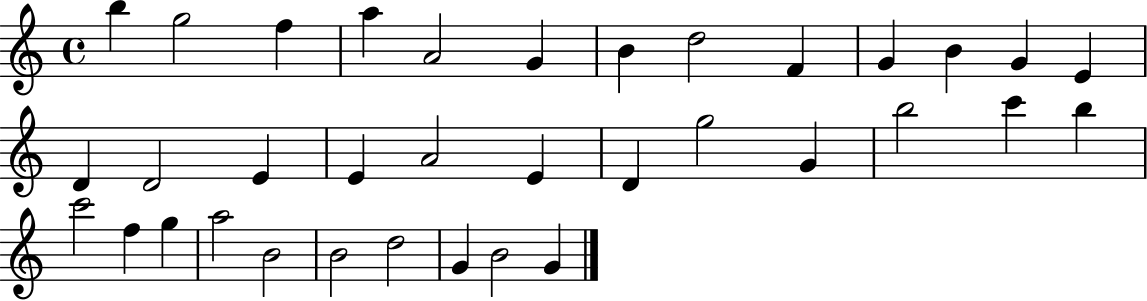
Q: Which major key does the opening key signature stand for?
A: C major